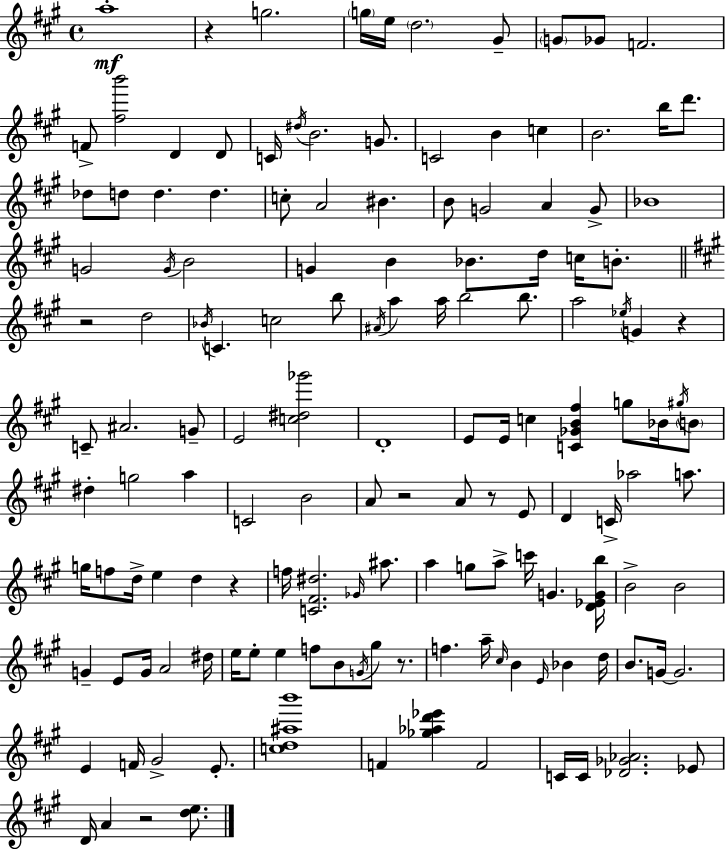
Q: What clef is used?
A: treble